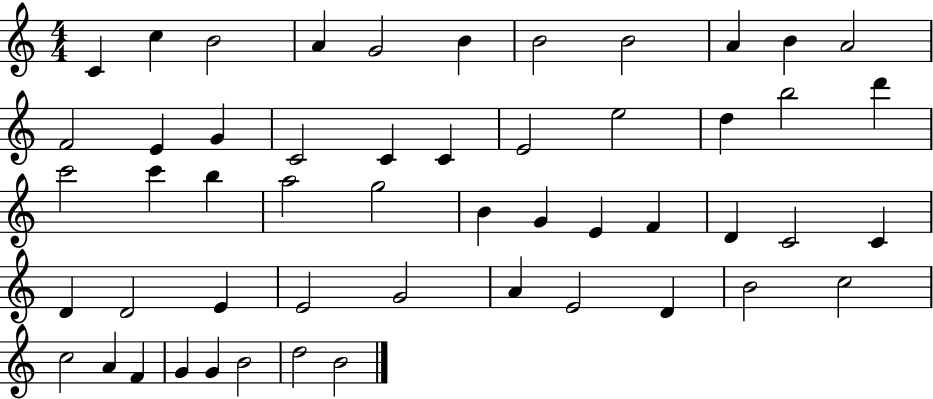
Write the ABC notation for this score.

X:1
T:
M:4/4
L:1/8
K:C
C2 c2 B4 | A2 G4 B2 | B4 B4 | A2 B2 A4 |
F4 E2 G2 | C4 C2 C2 | E4 e4 | d2 b4 d'2 |
c'4 c'2 b2 | a4 g4 | B2 G2 E2 F2 | D2 C4 C2 |
D2 D4 E2 | E4 G4 | A2 E4 D2 | B4 c4 |
c4 A2 F2 | G2 G2 B4 | d4 B4 |]